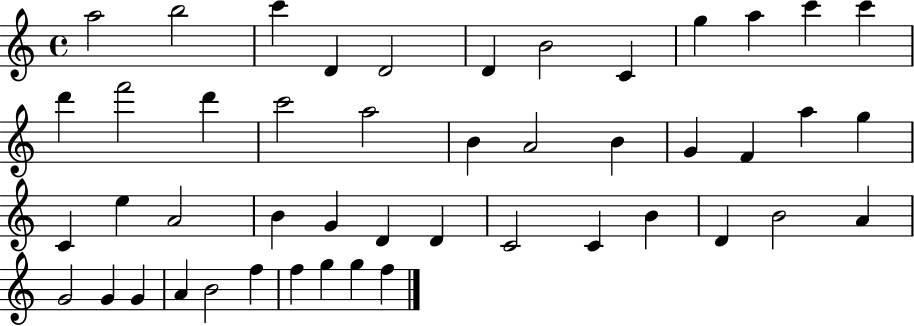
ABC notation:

X:1
T:
M:C
L:1/8
K:C
a4 b4 | c'2 D2 D4 | D2 B4 C2 | g2 a2 c'2 c'2 |
d'2 f'4 d'2 | c'4 a4 | B2 A4 B2 | G2 F2 a2 g2 |
C2 e2 A4 | B2 G2 D2 D2 | C4 C2 B2 | D2 B4 A2 |
G4 G2 G2 | A2 B4 f2 | f2 g2 g2 f2 |]